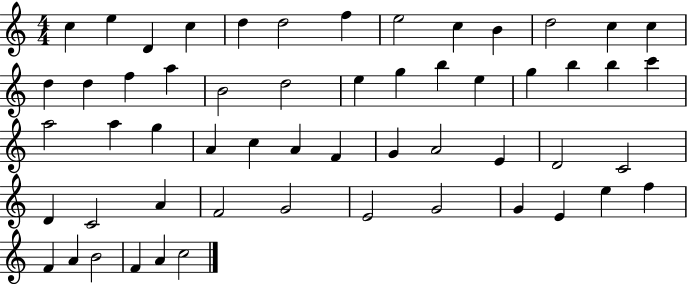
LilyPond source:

{
  \clef treble
  \numericTimeSignature
  \time 4/4
  \key c \major
  c''4 e''4 d'4 c''4 | d''4 d''2 f''4 | e''2 c''4 b'4 | d''2 c''4 c''4 | \break d''4 d''4 f''4 a''4 | b'2 d''2 | e''4 g''4 b''4 e''4 | g''4 b''4 b''4 c'''4 | \break a''2 a''4 g''4 | a'4 c''4 a'4 f'4 | g'4 a'2 e'4 | d'2 c'2 | \break d'4 c'2 a'4 | f'2 g'2 | e'2 g'2 | g'4 e'4 e''4 f''4 | \break f'4 a'4 b'2 | f'4 a'4 c''2 | \bar "|."
}